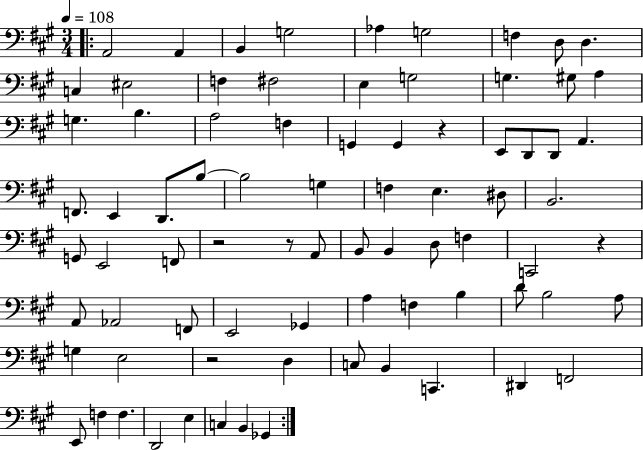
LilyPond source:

{
  \clef bass
  \numericTimeSignature
  \time 3/4
  \key a \major
  \tempo 4 = 108
  \repeat volta 2 { \bar ".|:" a,2 a,4 | b,4 g2 | aes4 g2 | f4 d8 d4. | \break c4 eis2 | f4 fis2 | e4 g2 | g4. gis8 a4 | \break g4. b4. | a2 f4 | g,4 g,4 r4 | e,8 d,8 d,8 a,4. | \break f,8. e,4 d,8. b8~ | b2 g4 | f4 e4. dis8 | b,2. | \break g,8 e,2 f,8 | r2 r8 a,8 | b,8 b,4 d8 f4 | c,2 r4 | \break a,8 aes,2 f,8 | e,2 ges,4 | a4 f4 b4 | d'8 b2 a8 | \break g4 e2 | r2 d4 | c8 b,4 c,4. | dis,4 f,2 | \break e,8 f4 f4. | d,2 e4 | c4 b,4 ges,4 | }
}